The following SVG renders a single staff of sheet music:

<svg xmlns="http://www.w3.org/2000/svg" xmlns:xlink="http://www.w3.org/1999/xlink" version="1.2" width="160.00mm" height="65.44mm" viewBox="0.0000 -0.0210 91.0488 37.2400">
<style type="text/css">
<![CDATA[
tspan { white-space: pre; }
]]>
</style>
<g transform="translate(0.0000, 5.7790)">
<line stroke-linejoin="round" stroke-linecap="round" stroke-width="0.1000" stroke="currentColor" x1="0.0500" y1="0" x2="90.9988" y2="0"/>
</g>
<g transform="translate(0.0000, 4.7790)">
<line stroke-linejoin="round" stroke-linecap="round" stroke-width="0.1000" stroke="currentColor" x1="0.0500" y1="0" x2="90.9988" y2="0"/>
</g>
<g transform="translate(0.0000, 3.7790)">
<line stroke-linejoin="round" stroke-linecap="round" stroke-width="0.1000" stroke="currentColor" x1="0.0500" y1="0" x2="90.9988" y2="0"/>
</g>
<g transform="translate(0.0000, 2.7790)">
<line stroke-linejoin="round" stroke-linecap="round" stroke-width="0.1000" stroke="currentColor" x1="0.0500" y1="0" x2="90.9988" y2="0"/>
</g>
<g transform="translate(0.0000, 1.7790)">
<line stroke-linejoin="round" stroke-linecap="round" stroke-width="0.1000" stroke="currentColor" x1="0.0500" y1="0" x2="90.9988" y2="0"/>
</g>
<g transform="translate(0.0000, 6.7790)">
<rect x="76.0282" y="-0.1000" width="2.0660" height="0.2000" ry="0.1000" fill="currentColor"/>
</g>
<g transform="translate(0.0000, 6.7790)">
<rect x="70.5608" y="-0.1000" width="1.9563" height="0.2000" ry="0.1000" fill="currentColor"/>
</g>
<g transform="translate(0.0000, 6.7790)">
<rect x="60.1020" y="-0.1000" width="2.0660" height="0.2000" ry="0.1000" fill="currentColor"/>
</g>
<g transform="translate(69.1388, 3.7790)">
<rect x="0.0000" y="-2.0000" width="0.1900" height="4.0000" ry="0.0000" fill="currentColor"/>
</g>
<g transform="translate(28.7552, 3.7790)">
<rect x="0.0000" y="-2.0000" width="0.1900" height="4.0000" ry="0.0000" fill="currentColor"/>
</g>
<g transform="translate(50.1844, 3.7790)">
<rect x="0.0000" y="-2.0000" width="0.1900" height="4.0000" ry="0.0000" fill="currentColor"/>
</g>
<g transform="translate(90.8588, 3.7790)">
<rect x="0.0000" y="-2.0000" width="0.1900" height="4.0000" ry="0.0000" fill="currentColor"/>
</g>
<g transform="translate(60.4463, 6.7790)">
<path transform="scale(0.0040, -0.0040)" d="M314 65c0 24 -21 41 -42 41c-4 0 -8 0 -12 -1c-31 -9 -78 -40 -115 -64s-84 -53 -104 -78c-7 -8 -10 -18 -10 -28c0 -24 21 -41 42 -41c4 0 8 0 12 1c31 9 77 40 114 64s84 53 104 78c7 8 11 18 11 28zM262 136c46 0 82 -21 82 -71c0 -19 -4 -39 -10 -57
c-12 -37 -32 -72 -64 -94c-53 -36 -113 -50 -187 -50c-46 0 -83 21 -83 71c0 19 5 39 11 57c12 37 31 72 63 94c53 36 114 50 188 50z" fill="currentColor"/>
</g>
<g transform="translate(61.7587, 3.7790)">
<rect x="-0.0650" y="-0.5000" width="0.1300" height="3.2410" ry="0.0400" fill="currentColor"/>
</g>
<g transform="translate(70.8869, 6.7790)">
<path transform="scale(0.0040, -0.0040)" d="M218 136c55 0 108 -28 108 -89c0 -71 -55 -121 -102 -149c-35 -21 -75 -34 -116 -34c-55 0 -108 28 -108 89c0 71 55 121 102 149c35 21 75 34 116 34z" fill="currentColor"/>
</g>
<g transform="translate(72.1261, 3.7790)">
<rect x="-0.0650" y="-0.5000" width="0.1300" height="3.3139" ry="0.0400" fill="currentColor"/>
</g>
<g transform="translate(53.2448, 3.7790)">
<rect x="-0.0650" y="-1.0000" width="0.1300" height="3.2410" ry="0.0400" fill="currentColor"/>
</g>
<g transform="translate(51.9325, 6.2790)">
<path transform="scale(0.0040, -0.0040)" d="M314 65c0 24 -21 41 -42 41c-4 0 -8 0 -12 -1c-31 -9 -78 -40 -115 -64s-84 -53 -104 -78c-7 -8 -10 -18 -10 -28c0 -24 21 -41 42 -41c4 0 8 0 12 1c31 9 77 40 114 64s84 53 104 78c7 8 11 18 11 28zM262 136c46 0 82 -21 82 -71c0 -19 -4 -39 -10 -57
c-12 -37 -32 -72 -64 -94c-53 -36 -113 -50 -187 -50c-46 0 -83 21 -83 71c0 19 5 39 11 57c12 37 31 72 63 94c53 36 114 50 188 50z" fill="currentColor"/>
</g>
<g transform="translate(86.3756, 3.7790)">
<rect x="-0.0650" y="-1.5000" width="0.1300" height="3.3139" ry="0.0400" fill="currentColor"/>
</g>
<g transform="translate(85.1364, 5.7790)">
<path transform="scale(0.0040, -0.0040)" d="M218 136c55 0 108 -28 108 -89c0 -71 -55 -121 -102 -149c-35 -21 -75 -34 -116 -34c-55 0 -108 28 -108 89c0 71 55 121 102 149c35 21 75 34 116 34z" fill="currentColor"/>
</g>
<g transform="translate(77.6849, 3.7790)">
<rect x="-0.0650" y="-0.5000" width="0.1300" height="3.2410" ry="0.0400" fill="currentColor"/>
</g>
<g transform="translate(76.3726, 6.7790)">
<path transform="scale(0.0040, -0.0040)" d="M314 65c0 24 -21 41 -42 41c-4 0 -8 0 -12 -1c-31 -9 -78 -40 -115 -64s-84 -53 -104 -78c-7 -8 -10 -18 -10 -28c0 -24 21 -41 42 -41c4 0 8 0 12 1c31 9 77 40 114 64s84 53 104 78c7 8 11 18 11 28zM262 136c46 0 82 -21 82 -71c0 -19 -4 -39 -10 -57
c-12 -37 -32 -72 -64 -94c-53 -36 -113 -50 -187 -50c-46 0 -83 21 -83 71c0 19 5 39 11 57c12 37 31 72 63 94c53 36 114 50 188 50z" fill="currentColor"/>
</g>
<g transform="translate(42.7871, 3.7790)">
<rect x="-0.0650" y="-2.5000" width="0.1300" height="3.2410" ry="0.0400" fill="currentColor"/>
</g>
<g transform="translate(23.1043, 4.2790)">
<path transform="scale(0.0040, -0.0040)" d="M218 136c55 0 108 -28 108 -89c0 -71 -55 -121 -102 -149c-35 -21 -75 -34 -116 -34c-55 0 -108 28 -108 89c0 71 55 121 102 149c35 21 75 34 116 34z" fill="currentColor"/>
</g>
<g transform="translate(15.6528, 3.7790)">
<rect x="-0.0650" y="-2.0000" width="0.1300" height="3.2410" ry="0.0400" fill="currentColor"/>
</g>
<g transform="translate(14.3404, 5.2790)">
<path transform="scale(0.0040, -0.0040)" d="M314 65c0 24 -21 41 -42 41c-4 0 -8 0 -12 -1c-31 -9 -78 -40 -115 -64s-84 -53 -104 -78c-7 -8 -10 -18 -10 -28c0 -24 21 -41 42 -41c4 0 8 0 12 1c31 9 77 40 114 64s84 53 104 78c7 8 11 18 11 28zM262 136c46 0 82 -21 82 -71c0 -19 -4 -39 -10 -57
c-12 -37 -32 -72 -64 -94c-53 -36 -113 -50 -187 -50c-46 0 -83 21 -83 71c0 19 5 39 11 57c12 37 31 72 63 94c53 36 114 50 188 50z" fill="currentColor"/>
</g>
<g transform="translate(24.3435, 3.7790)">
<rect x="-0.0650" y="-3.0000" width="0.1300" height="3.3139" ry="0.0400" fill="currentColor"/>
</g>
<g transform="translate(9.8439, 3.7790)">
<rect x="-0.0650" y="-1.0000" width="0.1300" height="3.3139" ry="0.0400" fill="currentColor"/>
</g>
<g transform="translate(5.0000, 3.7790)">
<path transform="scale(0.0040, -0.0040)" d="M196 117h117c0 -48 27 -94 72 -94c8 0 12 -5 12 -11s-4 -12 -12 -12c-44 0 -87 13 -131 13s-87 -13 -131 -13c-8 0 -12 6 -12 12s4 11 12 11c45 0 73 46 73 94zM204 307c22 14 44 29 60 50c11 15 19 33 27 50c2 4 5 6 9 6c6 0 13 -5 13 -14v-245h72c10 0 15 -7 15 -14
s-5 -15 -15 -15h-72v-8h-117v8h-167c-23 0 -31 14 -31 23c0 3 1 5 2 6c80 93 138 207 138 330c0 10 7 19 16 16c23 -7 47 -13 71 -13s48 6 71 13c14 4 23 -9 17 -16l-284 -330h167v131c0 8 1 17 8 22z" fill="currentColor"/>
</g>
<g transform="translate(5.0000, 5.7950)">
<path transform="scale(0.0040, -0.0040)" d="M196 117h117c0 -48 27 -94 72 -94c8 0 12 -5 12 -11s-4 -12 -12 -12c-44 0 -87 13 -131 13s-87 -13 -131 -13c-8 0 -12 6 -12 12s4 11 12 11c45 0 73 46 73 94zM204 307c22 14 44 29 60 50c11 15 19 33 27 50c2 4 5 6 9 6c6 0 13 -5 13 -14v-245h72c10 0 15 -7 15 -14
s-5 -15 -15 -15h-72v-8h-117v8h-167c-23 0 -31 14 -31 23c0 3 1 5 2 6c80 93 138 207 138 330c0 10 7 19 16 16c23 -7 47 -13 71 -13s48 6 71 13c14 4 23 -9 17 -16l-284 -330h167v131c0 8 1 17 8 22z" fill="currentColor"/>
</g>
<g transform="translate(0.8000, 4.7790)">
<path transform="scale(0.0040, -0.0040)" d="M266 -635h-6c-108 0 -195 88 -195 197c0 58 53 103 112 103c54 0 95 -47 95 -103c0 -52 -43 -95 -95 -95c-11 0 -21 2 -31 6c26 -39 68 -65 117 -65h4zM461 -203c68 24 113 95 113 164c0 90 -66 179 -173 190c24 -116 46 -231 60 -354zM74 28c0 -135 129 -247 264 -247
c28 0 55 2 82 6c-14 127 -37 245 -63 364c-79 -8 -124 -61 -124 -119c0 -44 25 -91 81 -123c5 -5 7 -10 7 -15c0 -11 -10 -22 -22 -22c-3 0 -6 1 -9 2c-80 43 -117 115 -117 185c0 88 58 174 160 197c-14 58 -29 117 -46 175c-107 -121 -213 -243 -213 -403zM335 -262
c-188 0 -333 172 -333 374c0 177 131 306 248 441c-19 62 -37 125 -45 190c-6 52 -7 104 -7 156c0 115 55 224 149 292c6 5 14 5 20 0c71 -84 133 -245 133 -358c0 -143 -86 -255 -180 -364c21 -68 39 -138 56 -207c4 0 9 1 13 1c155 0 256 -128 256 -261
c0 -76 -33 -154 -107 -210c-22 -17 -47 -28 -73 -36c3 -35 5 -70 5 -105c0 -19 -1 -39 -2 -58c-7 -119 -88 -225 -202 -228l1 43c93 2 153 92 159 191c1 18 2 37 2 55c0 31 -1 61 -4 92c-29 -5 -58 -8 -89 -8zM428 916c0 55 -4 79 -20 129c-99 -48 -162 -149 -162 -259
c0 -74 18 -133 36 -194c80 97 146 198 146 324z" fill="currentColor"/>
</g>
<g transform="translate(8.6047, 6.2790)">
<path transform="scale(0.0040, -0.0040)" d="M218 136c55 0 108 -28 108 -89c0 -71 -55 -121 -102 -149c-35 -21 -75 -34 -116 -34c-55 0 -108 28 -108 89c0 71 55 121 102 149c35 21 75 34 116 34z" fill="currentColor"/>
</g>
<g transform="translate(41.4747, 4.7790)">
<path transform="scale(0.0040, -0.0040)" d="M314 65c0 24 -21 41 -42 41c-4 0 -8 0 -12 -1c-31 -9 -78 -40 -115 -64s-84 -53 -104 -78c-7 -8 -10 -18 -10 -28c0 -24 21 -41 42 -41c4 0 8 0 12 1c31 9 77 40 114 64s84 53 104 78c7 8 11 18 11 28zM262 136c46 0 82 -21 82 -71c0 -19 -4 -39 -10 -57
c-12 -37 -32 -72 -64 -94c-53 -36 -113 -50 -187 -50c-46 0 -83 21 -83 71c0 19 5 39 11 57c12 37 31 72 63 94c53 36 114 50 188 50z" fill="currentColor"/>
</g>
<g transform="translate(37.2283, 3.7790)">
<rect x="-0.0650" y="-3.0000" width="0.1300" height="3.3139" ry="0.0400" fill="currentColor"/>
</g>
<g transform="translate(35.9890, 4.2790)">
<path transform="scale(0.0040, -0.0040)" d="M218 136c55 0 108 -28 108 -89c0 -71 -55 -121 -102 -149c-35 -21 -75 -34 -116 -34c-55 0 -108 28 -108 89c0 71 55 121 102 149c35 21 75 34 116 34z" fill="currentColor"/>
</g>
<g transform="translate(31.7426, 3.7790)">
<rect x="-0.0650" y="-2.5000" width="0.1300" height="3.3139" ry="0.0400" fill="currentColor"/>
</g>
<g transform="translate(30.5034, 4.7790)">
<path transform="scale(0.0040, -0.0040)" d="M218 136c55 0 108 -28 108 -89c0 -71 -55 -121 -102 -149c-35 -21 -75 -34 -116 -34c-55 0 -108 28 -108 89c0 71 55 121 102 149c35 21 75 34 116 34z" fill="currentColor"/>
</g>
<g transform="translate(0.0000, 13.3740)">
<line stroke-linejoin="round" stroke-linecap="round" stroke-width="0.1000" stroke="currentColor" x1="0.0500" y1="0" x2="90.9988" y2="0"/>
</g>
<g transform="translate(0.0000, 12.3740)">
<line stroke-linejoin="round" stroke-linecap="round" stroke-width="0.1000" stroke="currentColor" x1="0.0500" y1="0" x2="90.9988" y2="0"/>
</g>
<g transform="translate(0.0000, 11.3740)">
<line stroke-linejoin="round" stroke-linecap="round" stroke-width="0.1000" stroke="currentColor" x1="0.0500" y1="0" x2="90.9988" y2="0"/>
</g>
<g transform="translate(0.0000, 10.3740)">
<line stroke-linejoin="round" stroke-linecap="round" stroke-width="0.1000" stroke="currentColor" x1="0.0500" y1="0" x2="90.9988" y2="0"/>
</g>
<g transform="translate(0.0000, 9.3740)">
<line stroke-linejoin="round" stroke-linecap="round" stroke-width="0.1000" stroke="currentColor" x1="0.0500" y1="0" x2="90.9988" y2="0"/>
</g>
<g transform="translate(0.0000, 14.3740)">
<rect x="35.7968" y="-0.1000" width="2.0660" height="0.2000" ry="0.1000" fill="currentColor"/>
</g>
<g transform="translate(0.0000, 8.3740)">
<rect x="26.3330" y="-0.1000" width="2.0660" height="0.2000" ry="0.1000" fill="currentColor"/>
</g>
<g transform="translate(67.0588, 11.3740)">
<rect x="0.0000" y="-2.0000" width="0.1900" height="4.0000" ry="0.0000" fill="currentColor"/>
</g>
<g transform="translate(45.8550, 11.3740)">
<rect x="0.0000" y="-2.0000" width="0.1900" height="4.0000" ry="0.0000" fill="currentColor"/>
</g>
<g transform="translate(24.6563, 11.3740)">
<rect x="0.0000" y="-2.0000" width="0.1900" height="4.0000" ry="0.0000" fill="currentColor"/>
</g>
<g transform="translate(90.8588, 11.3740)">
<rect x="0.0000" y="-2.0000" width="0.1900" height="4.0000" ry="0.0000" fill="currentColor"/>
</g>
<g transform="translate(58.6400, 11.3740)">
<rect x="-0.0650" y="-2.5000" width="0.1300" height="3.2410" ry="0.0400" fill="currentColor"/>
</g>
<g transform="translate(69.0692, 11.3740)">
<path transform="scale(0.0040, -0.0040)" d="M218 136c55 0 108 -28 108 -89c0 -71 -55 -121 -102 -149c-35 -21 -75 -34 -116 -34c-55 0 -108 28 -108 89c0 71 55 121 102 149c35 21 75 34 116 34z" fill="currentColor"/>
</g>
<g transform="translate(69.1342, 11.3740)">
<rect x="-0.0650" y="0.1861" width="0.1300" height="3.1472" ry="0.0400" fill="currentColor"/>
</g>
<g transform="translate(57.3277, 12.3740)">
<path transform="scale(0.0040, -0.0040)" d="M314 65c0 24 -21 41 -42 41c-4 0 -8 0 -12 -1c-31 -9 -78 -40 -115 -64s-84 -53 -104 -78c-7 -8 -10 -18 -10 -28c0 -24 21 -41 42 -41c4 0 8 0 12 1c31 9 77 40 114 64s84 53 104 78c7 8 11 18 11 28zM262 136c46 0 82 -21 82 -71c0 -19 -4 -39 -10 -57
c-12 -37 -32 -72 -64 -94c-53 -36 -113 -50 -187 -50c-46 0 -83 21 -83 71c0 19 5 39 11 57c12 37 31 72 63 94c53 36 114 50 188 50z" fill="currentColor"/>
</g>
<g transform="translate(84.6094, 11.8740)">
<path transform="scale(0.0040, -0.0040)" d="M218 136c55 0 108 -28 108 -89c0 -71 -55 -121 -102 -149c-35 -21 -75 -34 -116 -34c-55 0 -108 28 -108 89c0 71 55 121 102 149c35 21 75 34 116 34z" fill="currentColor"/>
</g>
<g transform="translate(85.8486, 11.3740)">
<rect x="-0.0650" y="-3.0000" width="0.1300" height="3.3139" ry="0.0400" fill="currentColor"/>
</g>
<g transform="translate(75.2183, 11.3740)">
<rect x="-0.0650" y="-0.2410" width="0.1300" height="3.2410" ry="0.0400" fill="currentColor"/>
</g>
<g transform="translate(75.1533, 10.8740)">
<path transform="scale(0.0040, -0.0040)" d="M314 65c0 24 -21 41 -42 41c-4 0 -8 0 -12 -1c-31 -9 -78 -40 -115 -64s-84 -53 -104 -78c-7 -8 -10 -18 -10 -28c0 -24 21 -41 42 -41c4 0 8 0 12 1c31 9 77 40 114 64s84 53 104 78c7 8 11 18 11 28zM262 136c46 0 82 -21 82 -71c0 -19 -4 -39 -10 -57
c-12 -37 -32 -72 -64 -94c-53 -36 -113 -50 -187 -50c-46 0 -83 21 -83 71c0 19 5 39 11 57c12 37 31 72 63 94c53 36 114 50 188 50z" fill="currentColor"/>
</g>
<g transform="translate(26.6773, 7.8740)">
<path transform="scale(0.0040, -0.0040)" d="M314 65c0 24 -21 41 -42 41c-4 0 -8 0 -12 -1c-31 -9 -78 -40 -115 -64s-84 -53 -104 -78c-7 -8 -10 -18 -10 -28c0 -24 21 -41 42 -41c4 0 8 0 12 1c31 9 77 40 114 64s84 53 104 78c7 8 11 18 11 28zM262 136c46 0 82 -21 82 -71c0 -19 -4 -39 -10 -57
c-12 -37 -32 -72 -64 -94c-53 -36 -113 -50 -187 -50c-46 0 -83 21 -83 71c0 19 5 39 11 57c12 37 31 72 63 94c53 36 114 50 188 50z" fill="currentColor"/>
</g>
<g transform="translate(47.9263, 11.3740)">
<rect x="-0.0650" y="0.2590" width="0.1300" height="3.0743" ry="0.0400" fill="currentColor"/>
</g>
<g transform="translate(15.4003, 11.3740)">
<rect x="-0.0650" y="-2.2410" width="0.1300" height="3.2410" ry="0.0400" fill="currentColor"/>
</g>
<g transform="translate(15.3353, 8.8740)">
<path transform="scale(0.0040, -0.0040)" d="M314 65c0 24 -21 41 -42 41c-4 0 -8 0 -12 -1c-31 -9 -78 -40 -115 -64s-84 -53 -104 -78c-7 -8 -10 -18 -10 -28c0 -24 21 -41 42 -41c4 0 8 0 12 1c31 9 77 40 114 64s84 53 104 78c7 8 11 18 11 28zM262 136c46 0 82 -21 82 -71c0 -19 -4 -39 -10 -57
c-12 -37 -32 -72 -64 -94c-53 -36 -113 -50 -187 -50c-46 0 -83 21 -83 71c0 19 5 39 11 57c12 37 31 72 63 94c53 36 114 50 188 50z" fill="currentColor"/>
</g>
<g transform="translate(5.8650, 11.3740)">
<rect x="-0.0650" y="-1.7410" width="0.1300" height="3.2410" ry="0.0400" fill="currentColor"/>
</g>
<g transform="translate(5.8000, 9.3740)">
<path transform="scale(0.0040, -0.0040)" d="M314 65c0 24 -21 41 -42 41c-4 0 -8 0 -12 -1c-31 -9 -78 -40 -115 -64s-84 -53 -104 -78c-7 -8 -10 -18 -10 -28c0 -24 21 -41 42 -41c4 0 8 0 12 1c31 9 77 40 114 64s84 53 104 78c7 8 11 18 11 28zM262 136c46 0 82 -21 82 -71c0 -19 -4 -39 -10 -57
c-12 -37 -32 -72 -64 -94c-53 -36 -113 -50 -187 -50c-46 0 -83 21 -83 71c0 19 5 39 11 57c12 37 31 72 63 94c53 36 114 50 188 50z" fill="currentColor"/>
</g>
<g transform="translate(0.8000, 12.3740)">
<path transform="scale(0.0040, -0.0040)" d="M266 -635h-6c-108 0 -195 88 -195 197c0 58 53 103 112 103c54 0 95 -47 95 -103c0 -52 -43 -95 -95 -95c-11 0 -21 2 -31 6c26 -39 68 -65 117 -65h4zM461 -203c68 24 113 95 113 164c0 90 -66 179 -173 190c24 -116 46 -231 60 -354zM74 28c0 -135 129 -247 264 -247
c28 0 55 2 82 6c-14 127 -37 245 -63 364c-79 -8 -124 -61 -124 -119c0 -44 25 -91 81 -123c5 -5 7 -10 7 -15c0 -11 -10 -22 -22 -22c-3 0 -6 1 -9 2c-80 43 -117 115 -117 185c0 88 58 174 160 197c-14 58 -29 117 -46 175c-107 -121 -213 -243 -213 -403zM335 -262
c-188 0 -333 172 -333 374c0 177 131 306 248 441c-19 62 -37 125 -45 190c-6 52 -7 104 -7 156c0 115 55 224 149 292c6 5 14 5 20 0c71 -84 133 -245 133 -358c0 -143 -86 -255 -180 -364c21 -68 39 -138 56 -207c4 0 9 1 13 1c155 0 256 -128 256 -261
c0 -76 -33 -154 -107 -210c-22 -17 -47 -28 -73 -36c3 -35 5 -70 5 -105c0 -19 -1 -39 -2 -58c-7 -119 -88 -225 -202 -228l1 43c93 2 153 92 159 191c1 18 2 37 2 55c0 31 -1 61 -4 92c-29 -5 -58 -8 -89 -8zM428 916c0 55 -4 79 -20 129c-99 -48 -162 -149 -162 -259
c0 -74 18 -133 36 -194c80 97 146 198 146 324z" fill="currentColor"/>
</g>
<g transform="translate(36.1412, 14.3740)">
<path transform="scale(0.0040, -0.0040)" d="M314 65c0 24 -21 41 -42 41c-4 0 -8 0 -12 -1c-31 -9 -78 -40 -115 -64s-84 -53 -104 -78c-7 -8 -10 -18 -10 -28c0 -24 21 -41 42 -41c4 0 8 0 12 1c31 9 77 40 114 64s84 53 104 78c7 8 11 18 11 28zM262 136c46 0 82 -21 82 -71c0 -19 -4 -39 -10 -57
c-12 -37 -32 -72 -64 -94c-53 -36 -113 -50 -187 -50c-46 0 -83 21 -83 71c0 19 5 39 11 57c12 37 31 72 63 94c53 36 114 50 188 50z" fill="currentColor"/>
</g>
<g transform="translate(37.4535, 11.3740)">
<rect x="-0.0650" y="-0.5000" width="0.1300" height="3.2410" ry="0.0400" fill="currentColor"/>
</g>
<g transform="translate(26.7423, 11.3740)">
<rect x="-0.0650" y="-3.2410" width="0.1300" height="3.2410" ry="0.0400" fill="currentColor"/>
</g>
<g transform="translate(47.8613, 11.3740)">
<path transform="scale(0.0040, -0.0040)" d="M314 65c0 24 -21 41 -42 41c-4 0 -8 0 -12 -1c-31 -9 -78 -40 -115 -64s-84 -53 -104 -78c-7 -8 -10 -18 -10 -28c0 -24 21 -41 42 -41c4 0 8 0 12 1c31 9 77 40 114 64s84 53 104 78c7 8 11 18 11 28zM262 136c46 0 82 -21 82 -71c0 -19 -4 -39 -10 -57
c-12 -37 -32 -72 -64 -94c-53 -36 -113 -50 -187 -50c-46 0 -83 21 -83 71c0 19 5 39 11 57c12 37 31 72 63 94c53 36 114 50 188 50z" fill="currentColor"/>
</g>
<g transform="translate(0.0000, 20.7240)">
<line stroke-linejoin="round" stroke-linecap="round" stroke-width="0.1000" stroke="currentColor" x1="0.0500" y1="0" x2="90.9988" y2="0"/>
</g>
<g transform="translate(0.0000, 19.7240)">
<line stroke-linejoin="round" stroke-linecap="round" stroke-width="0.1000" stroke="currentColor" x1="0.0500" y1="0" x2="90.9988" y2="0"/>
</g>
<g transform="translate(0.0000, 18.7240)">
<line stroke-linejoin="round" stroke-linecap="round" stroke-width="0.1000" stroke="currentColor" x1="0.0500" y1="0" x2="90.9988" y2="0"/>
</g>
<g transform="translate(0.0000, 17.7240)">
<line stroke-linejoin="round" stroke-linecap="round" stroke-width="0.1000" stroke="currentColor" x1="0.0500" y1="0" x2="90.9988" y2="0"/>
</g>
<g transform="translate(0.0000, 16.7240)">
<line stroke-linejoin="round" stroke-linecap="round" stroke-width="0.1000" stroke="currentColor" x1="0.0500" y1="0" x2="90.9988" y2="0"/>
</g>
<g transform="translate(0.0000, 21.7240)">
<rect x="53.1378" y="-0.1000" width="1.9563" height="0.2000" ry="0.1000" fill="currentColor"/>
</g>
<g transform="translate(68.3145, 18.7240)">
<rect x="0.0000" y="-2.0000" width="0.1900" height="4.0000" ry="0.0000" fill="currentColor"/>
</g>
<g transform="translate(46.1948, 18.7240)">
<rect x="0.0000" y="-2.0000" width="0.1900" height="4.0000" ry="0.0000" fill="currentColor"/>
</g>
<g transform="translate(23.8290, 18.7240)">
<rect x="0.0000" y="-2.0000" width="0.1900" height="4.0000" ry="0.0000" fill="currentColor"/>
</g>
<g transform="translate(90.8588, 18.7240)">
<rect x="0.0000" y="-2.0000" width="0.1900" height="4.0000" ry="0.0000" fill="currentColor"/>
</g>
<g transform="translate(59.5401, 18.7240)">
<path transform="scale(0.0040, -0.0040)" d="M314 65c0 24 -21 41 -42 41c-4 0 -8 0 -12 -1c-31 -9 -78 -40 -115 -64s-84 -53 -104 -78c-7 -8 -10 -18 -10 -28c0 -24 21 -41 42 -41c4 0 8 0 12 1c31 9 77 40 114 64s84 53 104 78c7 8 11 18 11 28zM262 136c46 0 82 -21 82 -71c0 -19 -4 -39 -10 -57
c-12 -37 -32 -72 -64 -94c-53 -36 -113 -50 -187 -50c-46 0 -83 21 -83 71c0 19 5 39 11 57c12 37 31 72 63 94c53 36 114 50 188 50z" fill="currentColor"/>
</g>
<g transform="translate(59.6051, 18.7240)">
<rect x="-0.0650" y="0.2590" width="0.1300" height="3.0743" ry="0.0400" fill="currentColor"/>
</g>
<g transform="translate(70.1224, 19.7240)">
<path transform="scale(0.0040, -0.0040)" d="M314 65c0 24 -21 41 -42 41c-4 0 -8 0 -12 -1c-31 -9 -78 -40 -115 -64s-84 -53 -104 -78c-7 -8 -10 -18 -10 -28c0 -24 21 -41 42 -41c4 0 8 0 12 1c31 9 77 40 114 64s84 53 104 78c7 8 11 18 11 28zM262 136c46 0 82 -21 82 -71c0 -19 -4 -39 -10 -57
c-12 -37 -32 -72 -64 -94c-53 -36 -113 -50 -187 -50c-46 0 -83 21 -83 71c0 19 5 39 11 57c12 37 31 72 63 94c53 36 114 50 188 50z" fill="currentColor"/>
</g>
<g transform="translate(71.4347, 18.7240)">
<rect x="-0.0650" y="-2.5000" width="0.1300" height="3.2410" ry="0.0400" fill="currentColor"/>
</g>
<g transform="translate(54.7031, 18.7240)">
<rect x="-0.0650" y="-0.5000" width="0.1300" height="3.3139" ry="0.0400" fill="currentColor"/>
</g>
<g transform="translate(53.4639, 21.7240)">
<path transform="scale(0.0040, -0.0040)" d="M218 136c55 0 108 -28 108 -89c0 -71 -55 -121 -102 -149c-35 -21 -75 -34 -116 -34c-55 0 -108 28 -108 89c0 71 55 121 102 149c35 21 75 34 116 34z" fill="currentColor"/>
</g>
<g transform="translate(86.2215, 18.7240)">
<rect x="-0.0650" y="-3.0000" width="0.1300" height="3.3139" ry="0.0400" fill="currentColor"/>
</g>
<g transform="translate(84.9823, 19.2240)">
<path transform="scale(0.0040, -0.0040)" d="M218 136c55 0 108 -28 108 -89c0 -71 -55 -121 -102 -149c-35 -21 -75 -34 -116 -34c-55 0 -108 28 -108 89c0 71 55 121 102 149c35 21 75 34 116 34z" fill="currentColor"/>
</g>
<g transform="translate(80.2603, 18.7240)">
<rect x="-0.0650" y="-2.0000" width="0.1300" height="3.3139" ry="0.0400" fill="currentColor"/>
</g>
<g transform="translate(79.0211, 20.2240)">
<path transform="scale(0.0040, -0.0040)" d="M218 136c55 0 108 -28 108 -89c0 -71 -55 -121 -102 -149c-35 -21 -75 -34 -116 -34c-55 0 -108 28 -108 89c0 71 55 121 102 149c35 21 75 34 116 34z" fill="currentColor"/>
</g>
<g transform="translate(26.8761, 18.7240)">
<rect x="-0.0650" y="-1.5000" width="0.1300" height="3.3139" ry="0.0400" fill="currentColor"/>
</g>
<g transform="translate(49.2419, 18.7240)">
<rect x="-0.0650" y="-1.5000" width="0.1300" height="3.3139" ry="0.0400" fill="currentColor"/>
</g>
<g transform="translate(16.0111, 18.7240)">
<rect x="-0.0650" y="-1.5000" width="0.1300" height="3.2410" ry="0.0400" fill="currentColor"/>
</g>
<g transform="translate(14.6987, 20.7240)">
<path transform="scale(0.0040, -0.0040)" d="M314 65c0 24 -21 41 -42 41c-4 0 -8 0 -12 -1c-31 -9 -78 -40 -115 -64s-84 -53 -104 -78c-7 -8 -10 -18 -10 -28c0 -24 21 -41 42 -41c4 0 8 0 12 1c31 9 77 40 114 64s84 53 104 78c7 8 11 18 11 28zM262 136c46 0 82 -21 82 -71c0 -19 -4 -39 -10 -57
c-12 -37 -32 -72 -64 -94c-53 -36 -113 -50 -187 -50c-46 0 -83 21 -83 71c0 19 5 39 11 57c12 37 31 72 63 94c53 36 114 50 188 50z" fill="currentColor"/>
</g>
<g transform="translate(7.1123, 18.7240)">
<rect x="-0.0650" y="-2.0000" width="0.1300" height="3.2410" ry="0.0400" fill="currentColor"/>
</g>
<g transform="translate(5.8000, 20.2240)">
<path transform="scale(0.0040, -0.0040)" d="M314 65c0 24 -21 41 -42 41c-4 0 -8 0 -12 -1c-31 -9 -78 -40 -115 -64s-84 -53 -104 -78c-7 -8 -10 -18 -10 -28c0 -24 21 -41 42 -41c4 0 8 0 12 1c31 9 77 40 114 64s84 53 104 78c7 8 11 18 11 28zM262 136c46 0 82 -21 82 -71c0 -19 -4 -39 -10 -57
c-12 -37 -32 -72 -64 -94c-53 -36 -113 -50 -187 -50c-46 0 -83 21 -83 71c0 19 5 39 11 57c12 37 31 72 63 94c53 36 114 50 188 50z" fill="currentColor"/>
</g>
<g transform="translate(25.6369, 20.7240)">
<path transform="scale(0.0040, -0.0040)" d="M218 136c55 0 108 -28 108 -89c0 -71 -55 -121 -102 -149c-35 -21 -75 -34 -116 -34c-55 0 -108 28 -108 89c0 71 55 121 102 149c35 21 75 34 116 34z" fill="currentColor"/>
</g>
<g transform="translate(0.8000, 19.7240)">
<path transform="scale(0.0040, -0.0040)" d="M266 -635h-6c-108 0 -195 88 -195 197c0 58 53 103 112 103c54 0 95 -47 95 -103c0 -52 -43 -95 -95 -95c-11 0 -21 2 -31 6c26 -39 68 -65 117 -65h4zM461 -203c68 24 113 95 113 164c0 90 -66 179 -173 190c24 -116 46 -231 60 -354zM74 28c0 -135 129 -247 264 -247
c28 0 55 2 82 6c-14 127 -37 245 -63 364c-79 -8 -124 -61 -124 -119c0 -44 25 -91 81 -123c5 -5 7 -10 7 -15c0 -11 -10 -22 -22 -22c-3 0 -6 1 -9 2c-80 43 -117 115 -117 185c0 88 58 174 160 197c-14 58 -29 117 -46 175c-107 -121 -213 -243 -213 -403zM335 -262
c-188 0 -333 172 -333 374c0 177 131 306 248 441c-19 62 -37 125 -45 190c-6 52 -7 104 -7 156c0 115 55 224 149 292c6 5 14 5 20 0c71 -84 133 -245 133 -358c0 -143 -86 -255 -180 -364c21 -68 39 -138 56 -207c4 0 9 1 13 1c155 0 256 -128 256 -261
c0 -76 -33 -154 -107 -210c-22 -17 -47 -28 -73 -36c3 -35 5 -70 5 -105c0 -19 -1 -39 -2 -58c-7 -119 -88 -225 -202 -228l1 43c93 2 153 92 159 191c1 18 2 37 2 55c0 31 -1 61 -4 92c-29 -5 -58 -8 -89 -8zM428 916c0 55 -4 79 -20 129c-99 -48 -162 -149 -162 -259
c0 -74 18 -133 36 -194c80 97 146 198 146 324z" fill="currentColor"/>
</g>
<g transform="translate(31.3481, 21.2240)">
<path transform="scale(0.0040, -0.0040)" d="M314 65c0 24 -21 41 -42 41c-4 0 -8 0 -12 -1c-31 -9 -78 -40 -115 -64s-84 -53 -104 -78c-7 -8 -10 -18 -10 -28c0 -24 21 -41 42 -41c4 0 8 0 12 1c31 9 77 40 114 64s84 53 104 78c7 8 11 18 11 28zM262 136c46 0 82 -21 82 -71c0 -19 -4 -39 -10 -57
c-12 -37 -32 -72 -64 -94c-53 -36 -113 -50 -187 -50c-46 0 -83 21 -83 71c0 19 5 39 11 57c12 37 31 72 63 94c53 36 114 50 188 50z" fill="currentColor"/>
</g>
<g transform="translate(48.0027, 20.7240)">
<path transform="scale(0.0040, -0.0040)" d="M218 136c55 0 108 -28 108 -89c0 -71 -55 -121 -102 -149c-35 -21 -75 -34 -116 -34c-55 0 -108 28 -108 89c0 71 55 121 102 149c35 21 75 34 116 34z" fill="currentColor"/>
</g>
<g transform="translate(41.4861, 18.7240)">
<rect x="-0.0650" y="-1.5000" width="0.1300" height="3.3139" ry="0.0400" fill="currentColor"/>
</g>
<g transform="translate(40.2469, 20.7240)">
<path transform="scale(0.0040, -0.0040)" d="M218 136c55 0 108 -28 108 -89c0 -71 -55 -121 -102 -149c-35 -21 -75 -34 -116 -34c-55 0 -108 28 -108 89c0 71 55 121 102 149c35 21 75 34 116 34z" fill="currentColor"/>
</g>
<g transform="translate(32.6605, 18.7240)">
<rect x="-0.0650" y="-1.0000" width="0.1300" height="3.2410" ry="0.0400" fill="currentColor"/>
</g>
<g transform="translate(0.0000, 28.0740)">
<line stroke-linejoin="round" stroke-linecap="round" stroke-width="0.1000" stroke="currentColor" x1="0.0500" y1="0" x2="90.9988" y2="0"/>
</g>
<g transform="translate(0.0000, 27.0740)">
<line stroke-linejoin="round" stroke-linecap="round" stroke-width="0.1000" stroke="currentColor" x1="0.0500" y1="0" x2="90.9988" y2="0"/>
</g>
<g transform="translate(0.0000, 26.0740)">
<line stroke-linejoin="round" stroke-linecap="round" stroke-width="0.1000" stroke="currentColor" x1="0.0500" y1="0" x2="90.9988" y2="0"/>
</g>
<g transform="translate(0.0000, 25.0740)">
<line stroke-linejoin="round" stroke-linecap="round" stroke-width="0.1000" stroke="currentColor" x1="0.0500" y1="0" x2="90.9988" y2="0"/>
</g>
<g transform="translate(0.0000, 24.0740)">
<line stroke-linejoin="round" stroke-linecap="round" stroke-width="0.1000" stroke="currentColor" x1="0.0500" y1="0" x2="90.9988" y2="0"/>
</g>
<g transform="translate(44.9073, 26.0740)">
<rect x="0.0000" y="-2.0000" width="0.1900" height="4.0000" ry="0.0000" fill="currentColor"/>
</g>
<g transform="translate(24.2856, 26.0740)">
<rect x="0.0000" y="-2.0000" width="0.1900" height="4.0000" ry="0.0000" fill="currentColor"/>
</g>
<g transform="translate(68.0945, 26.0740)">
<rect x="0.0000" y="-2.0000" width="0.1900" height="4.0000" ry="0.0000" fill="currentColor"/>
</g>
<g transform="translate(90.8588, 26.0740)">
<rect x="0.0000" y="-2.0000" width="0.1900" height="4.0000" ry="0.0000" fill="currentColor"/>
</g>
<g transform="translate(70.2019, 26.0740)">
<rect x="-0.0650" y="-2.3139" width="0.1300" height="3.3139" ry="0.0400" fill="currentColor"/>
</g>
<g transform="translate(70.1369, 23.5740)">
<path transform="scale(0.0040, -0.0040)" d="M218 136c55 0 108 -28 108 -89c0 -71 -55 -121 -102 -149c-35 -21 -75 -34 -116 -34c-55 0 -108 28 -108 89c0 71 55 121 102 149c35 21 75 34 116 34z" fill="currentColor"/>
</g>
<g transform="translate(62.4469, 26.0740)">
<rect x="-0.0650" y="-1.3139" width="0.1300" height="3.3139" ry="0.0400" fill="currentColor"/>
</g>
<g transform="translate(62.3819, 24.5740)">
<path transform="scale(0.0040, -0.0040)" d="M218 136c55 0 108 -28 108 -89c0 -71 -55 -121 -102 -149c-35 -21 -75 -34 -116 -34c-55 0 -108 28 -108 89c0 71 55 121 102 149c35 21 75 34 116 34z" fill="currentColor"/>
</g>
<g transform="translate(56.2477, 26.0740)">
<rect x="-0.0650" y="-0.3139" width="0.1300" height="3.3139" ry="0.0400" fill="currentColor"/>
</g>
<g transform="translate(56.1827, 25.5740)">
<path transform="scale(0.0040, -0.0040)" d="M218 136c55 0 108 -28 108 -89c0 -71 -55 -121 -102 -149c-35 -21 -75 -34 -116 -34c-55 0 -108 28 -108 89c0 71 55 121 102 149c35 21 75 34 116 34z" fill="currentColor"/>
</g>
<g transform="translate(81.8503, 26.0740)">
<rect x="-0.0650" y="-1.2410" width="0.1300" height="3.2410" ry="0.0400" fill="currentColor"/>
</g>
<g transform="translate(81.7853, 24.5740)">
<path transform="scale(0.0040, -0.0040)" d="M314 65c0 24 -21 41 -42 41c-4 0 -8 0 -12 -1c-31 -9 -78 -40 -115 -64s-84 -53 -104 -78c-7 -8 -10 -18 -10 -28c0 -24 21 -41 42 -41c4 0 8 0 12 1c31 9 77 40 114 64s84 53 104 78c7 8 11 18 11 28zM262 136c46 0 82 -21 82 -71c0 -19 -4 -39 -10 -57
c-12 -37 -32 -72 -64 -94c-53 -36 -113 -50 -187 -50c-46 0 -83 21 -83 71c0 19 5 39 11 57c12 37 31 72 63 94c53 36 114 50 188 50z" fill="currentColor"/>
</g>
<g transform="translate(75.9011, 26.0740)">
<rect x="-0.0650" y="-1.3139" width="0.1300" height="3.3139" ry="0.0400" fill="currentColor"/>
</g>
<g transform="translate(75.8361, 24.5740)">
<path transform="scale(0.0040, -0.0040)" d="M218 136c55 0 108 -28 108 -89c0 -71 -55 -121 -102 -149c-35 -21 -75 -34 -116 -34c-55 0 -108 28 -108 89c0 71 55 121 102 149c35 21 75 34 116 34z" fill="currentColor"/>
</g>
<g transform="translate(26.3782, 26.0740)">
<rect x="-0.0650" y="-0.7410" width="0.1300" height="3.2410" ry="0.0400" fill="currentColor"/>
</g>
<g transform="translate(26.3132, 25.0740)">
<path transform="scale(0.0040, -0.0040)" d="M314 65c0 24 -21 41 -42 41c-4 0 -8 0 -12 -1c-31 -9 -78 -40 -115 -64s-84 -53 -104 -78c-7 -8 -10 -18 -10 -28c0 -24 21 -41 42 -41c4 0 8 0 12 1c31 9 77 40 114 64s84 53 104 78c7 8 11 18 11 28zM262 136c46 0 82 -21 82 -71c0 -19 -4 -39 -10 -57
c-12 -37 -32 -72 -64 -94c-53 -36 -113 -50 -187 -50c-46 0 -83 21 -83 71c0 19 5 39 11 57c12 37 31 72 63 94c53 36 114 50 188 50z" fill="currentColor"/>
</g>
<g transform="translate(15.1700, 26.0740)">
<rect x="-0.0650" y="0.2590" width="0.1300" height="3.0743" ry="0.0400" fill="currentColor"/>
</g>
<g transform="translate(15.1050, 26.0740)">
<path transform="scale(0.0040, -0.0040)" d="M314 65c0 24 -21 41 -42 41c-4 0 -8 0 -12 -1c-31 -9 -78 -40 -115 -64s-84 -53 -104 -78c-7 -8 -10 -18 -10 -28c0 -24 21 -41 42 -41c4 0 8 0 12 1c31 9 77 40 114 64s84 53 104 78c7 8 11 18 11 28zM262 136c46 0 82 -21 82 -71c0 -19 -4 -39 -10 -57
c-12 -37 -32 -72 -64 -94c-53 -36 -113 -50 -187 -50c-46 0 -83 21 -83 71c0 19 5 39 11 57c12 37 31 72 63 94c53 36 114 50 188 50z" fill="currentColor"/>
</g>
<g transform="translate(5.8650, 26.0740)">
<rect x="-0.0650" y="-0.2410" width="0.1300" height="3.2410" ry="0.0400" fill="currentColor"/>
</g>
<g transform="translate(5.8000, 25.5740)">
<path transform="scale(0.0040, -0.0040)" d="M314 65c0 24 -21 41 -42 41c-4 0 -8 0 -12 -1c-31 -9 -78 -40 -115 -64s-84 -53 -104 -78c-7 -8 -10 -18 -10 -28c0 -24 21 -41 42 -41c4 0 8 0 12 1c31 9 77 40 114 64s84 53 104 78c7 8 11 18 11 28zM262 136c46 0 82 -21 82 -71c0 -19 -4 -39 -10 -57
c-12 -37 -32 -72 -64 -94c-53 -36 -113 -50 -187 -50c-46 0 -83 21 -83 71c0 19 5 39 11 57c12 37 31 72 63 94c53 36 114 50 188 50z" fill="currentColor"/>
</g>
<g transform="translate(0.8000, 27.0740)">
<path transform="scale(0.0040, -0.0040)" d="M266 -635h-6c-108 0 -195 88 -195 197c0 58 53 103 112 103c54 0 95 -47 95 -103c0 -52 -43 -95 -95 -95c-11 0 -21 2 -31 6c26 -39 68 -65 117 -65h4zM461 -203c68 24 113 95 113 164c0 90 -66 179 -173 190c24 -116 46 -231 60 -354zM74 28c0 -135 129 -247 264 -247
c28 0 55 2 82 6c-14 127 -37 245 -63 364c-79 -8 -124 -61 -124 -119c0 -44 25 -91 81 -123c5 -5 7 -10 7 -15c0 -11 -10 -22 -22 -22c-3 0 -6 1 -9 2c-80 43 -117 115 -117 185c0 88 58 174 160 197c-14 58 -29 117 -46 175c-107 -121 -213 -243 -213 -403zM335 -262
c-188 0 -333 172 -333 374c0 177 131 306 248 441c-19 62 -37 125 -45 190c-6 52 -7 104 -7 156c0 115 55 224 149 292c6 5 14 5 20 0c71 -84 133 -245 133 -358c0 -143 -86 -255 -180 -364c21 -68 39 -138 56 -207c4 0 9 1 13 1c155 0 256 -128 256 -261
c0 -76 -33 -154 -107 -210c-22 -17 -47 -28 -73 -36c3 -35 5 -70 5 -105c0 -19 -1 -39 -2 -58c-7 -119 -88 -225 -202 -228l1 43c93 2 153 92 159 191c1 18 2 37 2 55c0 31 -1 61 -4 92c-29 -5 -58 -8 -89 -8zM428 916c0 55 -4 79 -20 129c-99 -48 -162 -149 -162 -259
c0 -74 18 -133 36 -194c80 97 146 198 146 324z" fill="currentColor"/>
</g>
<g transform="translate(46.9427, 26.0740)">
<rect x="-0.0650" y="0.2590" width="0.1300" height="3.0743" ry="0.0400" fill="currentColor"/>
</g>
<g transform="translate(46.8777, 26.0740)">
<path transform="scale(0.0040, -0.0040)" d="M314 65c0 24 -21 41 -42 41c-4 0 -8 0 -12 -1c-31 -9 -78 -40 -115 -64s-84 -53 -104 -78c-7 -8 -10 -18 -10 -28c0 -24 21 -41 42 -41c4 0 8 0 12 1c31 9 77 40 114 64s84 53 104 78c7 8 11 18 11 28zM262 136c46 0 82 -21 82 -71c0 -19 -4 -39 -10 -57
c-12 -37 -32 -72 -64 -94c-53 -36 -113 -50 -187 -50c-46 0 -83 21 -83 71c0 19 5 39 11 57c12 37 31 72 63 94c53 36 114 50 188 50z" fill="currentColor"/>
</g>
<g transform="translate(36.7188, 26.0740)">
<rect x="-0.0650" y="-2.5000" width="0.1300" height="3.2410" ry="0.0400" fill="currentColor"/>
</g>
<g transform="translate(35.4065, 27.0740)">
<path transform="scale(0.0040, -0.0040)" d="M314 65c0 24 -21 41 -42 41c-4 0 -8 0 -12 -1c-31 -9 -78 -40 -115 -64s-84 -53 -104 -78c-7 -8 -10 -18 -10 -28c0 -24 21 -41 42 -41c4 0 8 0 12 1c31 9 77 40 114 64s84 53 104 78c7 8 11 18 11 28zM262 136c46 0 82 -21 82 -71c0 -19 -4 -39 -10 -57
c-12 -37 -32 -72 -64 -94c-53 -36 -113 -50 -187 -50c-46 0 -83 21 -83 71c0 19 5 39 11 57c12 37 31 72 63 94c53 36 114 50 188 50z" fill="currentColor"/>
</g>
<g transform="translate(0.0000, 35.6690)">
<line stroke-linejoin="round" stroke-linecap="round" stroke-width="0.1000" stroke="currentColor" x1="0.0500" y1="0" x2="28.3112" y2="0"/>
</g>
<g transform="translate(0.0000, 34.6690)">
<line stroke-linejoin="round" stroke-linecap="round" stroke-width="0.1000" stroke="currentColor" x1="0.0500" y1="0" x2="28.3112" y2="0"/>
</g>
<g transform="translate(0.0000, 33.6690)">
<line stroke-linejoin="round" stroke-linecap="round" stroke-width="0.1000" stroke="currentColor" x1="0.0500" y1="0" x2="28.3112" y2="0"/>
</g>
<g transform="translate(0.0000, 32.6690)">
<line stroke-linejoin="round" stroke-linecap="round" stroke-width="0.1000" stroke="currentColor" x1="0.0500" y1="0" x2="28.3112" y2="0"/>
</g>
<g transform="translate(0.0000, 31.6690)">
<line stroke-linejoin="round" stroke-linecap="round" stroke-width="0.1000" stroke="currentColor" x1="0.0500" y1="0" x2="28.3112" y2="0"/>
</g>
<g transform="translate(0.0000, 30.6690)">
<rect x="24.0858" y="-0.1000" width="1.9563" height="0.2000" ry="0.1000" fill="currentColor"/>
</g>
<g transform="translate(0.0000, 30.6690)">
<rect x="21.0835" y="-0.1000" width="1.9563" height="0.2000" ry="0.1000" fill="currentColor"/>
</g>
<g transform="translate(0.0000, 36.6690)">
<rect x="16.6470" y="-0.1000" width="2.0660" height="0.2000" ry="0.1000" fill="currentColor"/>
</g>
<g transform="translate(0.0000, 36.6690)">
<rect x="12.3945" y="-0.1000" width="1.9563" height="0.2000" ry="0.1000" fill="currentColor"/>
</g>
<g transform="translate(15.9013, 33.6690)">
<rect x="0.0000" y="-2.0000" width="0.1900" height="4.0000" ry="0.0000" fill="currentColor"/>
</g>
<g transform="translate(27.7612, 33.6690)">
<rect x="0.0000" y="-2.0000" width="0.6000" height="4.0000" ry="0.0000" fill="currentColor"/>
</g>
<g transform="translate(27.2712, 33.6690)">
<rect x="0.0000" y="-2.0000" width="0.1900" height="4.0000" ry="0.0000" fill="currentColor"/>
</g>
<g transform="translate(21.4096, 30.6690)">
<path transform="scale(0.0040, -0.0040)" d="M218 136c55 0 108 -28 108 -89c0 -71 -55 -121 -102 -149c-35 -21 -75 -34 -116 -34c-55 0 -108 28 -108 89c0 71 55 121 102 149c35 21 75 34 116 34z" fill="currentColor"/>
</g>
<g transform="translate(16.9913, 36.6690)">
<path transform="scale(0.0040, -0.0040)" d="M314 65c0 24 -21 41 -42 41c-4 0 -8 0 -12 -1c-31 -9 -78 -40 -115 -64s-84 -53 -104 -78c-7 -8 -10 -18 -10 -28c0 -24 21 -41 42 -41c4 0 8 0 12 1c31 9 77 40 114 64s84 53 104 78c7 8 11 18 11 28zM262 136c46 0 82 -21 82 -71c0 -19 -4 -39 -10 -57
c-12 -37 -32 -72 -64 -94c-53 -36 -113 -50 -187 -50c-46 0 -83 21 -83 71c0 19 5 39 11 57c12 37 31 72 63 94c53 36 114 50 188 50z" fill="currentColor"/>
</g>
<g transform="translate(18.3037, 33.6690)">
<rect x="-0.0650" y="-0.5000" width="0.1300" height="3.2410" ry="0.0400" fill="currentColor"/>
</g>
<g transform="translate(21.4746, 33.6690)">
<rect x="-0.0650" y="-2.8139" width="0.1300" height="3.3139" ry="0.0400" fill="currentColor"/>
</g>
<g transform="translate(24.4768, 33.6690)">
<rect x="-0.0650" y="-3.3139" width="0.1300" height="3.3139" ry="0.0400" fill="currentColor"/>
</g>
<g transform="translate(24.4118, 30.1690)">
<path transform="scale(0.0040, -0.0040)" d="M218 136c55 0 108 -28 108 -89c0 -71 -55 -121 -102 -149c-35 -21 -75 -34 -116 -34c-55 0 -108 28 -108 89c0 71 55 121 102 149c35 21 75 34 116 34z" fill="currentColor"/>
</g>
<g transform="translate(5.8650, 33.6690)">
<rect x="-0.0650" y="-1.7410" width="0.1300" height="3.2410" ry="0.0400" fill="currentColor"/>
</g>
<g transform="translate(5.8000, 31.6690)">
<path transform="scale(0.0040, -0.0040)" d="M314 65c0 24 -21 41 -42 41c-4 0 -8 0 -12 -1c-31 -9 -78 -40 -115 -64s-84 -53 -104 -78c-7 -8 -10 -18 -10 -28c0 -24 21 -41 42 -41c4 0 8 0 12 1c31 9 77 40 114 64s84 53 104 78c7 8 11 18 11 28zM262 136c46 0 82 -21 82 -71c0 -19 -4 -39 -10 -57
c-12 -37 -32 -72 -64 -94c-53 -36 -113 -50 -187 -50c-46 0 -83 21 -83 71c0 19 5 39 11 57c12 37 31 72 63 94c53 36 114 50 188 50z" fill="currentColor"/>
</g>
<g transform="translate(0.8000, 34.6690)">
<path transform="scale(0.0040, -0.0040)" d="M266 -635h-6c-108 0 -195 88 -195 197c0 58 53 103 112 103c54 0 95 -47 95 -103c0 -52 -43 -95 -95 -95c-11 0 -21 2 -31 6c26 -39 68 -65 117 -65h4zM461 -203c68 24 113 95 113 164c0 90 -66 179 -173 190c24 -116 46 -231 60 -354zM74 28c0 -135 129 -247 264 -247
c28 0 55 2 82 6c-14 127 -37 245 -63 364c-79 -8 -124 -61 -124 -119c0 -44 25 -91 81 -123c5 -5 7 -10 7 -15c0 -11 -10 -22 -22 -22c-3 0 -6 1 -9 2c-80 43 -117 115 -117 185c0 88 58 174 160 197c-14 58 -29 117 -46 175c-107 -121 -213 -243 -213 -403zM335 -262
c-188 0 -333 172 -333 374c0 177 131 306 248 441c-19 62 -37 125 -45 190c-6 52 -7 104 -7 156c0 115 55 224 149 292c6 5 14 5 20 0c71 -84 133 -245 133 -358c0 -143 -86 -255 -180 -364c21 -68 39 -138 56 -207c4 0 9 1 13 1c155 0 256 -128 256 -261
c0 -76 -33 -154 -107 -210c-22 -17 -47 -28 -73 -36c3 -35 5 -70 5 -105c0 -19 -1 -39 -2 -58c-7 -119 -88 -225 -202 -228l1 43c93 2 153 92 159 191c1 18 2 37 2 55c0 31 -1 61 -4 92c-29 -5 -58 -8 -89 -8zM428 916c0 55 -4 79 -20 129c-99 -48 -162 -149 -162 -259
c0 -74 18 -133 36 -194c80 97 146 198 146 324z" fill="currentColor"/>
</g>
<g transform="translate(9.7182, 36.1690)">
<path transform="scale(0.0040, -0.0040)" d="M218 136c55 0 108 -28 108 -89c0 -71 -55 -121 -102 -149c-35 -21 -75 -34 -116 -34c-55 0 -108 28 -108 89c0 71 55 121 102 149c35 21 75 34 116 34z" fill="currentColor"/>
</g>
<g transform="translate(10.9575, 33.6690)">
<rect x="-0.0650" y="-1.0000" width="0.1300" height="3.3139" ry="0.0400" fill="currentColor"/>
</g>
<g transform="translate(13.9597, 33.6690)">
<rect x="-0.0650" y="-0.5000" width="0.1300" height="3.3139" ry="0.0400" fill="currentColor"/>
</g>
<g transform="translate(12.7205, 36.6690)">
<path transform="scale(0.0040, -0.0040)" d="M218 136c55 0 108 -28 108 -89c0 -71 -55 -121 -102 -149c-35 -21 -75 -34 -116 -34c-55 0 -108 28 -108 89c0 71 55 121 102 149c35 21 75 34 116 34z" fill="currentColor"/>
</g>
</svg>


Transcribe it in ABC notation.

X:1
T:
M:4/4
L:1/8
K:C
D2 F4 A2 | G2 A2 G4 | D4 C4 | C2 C4 E2 |
f4 g4 | b4 C4 | B4 G4 | B2 c4 A2 |
F4 E4 | E2 D4 E2 | E2 C2 B4 | G4 F2 A2 |
c4 B4 | d4 G4 | B4 c2 e2 | g2 e2 e4 |
f4 D2 C2 | C4 a2 b2 |]